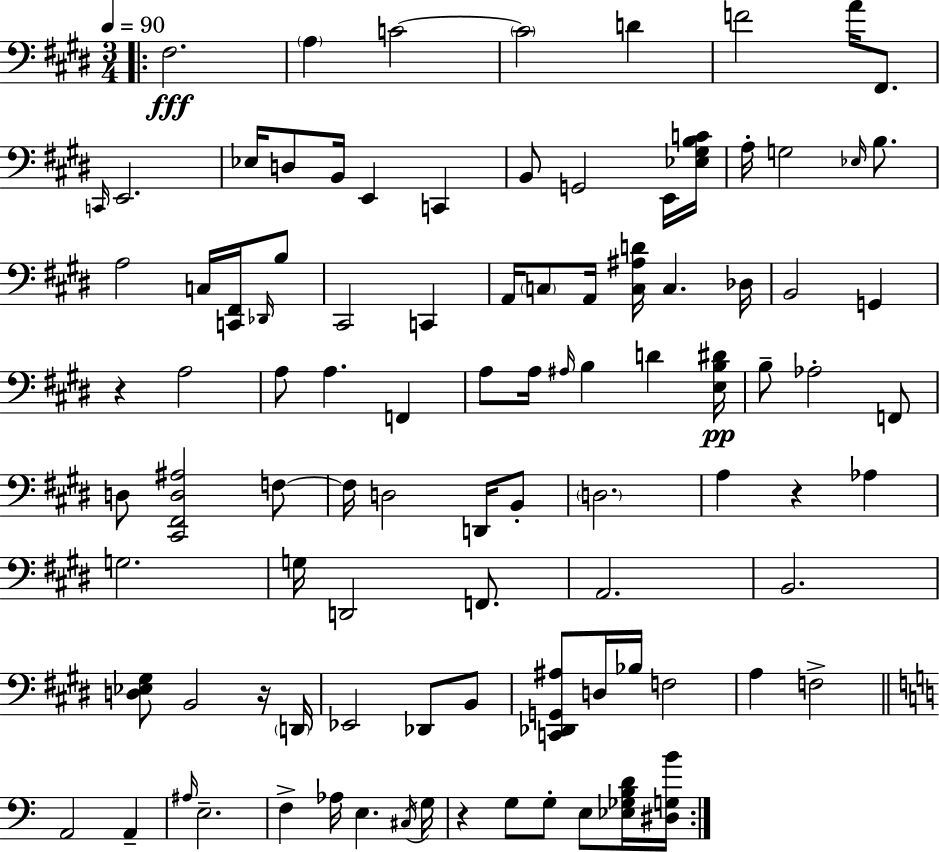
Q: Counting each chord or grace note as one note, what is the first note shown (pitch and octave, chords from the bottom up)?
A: F#3